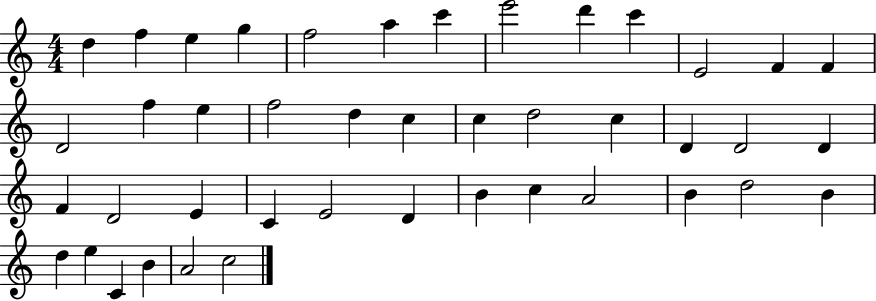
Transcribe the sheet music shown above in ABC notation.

X:1
T:
M:4/4
L:1/8
K:C
d2 f2 e2 g2 | f4 a2 c'2 | e'4 d'2 c'2 | E4 F2 F2 |
D4 f2 e2 | f4 d2 c2 | c2 d4 c2 | D2 D4 D2 |
F2 D4 E2 | C2 E4 D2 | B2 c2 A4 | B2 d4 B2 |
d2 e2 C2 B2 | A4 c4 |]